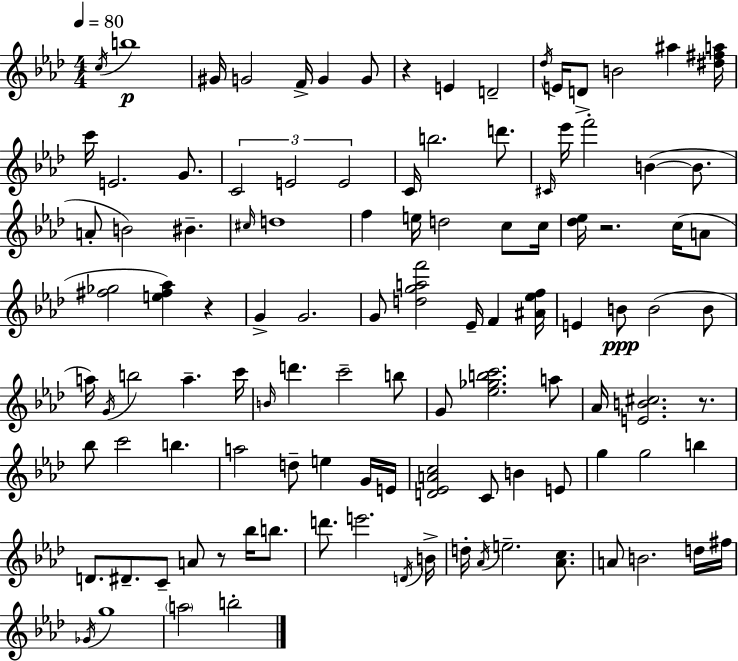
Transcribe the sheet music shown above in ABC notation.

X:1
T:
M:4/4
L:1/8
Q:1/4=80
K:Fm
{/c/2} !p!=b8 | ^G/2 =G4 !accent!F/2 =G2 =G | z2 =E2 !tenuto!=D4 | {/d/2} =E/2 !accent!=D =B4 ^a2 [^d^f=a]/2 |
c'/2 =E6 G3/2 | (3C4 =E4 =E4 | C/2 =b6 =d'3/2 | {^C/2} e'/2 .f'4 (=B2- =B3/2 |
.=A =B4) !tenuto!^B3 | {^c/2} =d8 | f2 =e/2 =d4 c c/2 | [de]/2 z6 (c/2 =A |
[^f_g]4 [=e^fa]2) z2 | !accent!G2 G6 | G [=dg=af']4 !tenuto!E/2 F2 [^Aef]/2 | =E2 !ppp!=B (=B4 =B |
=a/2) {/G/2} =b4 !tenuto!=a3 c'/2 | {=B/2} =d'3 !tenuto!c'4 =b | G [e_g=bc']6 =a | A/2 [=E=B^c]6 z3/2 |
b c'4 =b3 | =a4 !tenuto!=d =e2 G/2 =E/2 | [=DE=Ac]4 C =B2 =E | g2 g4 =b2 |
=D3/2 !tenuto!^D3/2 !tenuto!C =A z b/2 =b3/2 | =d'3/2 =e'6 {/=D/2} !accent!=B/2 | .=d/2 {/A/2} !tenuto!=e6 [Ac]3/2 | =A =B6 =d/2 ^f/2 |
{/_G/2} =g8 | =a4 .=b4 |]